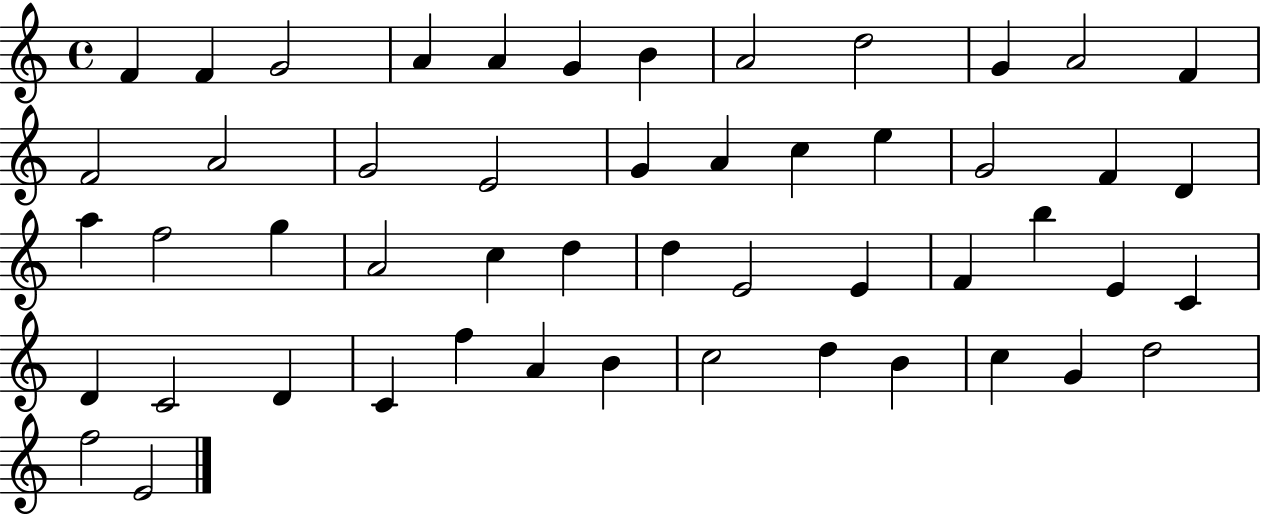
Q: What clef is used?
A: treble